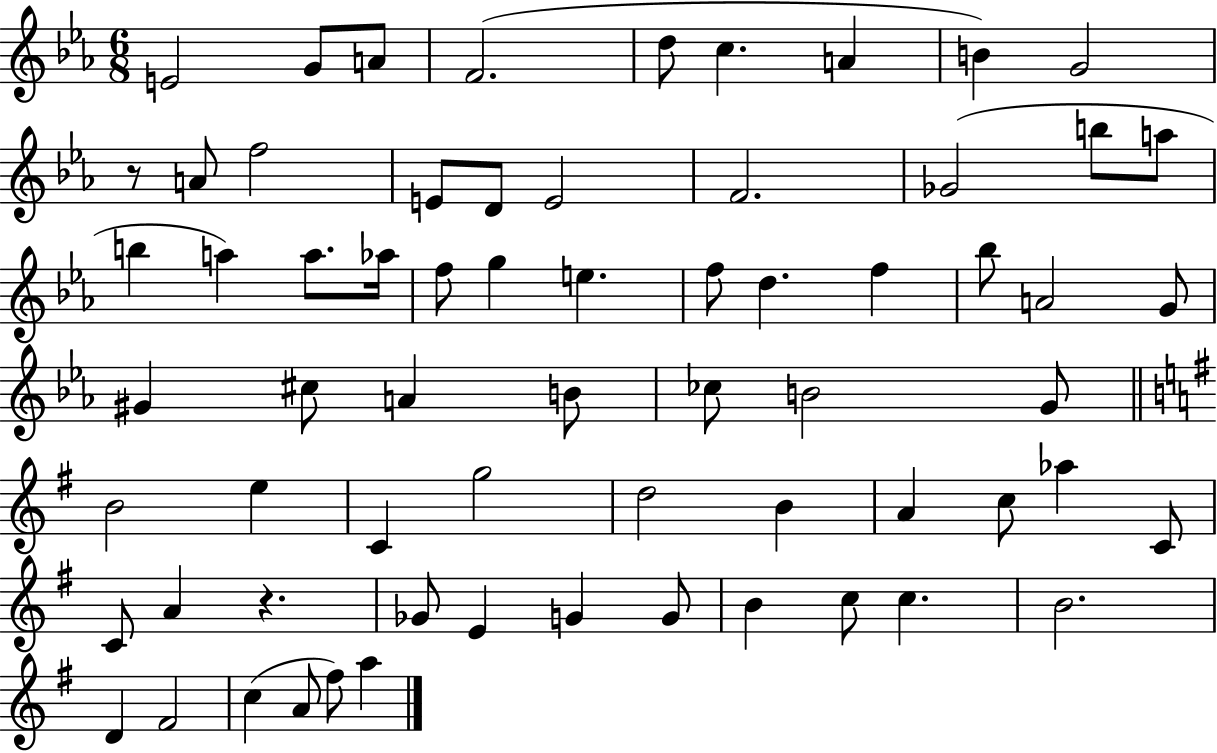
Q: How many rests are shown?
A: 2